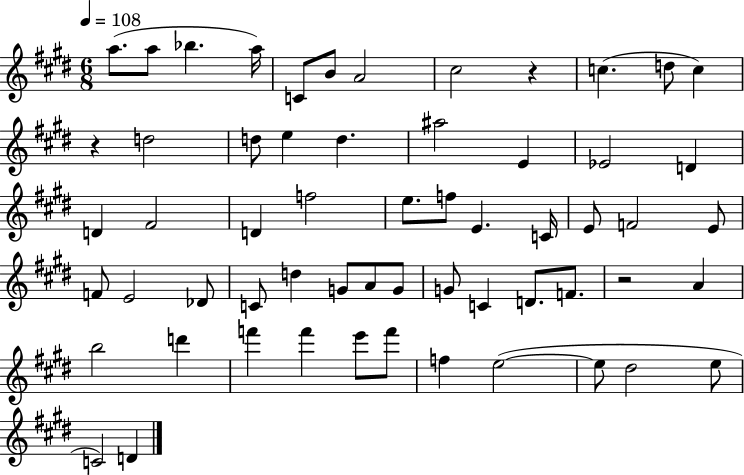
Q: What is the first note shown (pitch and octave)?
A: A5